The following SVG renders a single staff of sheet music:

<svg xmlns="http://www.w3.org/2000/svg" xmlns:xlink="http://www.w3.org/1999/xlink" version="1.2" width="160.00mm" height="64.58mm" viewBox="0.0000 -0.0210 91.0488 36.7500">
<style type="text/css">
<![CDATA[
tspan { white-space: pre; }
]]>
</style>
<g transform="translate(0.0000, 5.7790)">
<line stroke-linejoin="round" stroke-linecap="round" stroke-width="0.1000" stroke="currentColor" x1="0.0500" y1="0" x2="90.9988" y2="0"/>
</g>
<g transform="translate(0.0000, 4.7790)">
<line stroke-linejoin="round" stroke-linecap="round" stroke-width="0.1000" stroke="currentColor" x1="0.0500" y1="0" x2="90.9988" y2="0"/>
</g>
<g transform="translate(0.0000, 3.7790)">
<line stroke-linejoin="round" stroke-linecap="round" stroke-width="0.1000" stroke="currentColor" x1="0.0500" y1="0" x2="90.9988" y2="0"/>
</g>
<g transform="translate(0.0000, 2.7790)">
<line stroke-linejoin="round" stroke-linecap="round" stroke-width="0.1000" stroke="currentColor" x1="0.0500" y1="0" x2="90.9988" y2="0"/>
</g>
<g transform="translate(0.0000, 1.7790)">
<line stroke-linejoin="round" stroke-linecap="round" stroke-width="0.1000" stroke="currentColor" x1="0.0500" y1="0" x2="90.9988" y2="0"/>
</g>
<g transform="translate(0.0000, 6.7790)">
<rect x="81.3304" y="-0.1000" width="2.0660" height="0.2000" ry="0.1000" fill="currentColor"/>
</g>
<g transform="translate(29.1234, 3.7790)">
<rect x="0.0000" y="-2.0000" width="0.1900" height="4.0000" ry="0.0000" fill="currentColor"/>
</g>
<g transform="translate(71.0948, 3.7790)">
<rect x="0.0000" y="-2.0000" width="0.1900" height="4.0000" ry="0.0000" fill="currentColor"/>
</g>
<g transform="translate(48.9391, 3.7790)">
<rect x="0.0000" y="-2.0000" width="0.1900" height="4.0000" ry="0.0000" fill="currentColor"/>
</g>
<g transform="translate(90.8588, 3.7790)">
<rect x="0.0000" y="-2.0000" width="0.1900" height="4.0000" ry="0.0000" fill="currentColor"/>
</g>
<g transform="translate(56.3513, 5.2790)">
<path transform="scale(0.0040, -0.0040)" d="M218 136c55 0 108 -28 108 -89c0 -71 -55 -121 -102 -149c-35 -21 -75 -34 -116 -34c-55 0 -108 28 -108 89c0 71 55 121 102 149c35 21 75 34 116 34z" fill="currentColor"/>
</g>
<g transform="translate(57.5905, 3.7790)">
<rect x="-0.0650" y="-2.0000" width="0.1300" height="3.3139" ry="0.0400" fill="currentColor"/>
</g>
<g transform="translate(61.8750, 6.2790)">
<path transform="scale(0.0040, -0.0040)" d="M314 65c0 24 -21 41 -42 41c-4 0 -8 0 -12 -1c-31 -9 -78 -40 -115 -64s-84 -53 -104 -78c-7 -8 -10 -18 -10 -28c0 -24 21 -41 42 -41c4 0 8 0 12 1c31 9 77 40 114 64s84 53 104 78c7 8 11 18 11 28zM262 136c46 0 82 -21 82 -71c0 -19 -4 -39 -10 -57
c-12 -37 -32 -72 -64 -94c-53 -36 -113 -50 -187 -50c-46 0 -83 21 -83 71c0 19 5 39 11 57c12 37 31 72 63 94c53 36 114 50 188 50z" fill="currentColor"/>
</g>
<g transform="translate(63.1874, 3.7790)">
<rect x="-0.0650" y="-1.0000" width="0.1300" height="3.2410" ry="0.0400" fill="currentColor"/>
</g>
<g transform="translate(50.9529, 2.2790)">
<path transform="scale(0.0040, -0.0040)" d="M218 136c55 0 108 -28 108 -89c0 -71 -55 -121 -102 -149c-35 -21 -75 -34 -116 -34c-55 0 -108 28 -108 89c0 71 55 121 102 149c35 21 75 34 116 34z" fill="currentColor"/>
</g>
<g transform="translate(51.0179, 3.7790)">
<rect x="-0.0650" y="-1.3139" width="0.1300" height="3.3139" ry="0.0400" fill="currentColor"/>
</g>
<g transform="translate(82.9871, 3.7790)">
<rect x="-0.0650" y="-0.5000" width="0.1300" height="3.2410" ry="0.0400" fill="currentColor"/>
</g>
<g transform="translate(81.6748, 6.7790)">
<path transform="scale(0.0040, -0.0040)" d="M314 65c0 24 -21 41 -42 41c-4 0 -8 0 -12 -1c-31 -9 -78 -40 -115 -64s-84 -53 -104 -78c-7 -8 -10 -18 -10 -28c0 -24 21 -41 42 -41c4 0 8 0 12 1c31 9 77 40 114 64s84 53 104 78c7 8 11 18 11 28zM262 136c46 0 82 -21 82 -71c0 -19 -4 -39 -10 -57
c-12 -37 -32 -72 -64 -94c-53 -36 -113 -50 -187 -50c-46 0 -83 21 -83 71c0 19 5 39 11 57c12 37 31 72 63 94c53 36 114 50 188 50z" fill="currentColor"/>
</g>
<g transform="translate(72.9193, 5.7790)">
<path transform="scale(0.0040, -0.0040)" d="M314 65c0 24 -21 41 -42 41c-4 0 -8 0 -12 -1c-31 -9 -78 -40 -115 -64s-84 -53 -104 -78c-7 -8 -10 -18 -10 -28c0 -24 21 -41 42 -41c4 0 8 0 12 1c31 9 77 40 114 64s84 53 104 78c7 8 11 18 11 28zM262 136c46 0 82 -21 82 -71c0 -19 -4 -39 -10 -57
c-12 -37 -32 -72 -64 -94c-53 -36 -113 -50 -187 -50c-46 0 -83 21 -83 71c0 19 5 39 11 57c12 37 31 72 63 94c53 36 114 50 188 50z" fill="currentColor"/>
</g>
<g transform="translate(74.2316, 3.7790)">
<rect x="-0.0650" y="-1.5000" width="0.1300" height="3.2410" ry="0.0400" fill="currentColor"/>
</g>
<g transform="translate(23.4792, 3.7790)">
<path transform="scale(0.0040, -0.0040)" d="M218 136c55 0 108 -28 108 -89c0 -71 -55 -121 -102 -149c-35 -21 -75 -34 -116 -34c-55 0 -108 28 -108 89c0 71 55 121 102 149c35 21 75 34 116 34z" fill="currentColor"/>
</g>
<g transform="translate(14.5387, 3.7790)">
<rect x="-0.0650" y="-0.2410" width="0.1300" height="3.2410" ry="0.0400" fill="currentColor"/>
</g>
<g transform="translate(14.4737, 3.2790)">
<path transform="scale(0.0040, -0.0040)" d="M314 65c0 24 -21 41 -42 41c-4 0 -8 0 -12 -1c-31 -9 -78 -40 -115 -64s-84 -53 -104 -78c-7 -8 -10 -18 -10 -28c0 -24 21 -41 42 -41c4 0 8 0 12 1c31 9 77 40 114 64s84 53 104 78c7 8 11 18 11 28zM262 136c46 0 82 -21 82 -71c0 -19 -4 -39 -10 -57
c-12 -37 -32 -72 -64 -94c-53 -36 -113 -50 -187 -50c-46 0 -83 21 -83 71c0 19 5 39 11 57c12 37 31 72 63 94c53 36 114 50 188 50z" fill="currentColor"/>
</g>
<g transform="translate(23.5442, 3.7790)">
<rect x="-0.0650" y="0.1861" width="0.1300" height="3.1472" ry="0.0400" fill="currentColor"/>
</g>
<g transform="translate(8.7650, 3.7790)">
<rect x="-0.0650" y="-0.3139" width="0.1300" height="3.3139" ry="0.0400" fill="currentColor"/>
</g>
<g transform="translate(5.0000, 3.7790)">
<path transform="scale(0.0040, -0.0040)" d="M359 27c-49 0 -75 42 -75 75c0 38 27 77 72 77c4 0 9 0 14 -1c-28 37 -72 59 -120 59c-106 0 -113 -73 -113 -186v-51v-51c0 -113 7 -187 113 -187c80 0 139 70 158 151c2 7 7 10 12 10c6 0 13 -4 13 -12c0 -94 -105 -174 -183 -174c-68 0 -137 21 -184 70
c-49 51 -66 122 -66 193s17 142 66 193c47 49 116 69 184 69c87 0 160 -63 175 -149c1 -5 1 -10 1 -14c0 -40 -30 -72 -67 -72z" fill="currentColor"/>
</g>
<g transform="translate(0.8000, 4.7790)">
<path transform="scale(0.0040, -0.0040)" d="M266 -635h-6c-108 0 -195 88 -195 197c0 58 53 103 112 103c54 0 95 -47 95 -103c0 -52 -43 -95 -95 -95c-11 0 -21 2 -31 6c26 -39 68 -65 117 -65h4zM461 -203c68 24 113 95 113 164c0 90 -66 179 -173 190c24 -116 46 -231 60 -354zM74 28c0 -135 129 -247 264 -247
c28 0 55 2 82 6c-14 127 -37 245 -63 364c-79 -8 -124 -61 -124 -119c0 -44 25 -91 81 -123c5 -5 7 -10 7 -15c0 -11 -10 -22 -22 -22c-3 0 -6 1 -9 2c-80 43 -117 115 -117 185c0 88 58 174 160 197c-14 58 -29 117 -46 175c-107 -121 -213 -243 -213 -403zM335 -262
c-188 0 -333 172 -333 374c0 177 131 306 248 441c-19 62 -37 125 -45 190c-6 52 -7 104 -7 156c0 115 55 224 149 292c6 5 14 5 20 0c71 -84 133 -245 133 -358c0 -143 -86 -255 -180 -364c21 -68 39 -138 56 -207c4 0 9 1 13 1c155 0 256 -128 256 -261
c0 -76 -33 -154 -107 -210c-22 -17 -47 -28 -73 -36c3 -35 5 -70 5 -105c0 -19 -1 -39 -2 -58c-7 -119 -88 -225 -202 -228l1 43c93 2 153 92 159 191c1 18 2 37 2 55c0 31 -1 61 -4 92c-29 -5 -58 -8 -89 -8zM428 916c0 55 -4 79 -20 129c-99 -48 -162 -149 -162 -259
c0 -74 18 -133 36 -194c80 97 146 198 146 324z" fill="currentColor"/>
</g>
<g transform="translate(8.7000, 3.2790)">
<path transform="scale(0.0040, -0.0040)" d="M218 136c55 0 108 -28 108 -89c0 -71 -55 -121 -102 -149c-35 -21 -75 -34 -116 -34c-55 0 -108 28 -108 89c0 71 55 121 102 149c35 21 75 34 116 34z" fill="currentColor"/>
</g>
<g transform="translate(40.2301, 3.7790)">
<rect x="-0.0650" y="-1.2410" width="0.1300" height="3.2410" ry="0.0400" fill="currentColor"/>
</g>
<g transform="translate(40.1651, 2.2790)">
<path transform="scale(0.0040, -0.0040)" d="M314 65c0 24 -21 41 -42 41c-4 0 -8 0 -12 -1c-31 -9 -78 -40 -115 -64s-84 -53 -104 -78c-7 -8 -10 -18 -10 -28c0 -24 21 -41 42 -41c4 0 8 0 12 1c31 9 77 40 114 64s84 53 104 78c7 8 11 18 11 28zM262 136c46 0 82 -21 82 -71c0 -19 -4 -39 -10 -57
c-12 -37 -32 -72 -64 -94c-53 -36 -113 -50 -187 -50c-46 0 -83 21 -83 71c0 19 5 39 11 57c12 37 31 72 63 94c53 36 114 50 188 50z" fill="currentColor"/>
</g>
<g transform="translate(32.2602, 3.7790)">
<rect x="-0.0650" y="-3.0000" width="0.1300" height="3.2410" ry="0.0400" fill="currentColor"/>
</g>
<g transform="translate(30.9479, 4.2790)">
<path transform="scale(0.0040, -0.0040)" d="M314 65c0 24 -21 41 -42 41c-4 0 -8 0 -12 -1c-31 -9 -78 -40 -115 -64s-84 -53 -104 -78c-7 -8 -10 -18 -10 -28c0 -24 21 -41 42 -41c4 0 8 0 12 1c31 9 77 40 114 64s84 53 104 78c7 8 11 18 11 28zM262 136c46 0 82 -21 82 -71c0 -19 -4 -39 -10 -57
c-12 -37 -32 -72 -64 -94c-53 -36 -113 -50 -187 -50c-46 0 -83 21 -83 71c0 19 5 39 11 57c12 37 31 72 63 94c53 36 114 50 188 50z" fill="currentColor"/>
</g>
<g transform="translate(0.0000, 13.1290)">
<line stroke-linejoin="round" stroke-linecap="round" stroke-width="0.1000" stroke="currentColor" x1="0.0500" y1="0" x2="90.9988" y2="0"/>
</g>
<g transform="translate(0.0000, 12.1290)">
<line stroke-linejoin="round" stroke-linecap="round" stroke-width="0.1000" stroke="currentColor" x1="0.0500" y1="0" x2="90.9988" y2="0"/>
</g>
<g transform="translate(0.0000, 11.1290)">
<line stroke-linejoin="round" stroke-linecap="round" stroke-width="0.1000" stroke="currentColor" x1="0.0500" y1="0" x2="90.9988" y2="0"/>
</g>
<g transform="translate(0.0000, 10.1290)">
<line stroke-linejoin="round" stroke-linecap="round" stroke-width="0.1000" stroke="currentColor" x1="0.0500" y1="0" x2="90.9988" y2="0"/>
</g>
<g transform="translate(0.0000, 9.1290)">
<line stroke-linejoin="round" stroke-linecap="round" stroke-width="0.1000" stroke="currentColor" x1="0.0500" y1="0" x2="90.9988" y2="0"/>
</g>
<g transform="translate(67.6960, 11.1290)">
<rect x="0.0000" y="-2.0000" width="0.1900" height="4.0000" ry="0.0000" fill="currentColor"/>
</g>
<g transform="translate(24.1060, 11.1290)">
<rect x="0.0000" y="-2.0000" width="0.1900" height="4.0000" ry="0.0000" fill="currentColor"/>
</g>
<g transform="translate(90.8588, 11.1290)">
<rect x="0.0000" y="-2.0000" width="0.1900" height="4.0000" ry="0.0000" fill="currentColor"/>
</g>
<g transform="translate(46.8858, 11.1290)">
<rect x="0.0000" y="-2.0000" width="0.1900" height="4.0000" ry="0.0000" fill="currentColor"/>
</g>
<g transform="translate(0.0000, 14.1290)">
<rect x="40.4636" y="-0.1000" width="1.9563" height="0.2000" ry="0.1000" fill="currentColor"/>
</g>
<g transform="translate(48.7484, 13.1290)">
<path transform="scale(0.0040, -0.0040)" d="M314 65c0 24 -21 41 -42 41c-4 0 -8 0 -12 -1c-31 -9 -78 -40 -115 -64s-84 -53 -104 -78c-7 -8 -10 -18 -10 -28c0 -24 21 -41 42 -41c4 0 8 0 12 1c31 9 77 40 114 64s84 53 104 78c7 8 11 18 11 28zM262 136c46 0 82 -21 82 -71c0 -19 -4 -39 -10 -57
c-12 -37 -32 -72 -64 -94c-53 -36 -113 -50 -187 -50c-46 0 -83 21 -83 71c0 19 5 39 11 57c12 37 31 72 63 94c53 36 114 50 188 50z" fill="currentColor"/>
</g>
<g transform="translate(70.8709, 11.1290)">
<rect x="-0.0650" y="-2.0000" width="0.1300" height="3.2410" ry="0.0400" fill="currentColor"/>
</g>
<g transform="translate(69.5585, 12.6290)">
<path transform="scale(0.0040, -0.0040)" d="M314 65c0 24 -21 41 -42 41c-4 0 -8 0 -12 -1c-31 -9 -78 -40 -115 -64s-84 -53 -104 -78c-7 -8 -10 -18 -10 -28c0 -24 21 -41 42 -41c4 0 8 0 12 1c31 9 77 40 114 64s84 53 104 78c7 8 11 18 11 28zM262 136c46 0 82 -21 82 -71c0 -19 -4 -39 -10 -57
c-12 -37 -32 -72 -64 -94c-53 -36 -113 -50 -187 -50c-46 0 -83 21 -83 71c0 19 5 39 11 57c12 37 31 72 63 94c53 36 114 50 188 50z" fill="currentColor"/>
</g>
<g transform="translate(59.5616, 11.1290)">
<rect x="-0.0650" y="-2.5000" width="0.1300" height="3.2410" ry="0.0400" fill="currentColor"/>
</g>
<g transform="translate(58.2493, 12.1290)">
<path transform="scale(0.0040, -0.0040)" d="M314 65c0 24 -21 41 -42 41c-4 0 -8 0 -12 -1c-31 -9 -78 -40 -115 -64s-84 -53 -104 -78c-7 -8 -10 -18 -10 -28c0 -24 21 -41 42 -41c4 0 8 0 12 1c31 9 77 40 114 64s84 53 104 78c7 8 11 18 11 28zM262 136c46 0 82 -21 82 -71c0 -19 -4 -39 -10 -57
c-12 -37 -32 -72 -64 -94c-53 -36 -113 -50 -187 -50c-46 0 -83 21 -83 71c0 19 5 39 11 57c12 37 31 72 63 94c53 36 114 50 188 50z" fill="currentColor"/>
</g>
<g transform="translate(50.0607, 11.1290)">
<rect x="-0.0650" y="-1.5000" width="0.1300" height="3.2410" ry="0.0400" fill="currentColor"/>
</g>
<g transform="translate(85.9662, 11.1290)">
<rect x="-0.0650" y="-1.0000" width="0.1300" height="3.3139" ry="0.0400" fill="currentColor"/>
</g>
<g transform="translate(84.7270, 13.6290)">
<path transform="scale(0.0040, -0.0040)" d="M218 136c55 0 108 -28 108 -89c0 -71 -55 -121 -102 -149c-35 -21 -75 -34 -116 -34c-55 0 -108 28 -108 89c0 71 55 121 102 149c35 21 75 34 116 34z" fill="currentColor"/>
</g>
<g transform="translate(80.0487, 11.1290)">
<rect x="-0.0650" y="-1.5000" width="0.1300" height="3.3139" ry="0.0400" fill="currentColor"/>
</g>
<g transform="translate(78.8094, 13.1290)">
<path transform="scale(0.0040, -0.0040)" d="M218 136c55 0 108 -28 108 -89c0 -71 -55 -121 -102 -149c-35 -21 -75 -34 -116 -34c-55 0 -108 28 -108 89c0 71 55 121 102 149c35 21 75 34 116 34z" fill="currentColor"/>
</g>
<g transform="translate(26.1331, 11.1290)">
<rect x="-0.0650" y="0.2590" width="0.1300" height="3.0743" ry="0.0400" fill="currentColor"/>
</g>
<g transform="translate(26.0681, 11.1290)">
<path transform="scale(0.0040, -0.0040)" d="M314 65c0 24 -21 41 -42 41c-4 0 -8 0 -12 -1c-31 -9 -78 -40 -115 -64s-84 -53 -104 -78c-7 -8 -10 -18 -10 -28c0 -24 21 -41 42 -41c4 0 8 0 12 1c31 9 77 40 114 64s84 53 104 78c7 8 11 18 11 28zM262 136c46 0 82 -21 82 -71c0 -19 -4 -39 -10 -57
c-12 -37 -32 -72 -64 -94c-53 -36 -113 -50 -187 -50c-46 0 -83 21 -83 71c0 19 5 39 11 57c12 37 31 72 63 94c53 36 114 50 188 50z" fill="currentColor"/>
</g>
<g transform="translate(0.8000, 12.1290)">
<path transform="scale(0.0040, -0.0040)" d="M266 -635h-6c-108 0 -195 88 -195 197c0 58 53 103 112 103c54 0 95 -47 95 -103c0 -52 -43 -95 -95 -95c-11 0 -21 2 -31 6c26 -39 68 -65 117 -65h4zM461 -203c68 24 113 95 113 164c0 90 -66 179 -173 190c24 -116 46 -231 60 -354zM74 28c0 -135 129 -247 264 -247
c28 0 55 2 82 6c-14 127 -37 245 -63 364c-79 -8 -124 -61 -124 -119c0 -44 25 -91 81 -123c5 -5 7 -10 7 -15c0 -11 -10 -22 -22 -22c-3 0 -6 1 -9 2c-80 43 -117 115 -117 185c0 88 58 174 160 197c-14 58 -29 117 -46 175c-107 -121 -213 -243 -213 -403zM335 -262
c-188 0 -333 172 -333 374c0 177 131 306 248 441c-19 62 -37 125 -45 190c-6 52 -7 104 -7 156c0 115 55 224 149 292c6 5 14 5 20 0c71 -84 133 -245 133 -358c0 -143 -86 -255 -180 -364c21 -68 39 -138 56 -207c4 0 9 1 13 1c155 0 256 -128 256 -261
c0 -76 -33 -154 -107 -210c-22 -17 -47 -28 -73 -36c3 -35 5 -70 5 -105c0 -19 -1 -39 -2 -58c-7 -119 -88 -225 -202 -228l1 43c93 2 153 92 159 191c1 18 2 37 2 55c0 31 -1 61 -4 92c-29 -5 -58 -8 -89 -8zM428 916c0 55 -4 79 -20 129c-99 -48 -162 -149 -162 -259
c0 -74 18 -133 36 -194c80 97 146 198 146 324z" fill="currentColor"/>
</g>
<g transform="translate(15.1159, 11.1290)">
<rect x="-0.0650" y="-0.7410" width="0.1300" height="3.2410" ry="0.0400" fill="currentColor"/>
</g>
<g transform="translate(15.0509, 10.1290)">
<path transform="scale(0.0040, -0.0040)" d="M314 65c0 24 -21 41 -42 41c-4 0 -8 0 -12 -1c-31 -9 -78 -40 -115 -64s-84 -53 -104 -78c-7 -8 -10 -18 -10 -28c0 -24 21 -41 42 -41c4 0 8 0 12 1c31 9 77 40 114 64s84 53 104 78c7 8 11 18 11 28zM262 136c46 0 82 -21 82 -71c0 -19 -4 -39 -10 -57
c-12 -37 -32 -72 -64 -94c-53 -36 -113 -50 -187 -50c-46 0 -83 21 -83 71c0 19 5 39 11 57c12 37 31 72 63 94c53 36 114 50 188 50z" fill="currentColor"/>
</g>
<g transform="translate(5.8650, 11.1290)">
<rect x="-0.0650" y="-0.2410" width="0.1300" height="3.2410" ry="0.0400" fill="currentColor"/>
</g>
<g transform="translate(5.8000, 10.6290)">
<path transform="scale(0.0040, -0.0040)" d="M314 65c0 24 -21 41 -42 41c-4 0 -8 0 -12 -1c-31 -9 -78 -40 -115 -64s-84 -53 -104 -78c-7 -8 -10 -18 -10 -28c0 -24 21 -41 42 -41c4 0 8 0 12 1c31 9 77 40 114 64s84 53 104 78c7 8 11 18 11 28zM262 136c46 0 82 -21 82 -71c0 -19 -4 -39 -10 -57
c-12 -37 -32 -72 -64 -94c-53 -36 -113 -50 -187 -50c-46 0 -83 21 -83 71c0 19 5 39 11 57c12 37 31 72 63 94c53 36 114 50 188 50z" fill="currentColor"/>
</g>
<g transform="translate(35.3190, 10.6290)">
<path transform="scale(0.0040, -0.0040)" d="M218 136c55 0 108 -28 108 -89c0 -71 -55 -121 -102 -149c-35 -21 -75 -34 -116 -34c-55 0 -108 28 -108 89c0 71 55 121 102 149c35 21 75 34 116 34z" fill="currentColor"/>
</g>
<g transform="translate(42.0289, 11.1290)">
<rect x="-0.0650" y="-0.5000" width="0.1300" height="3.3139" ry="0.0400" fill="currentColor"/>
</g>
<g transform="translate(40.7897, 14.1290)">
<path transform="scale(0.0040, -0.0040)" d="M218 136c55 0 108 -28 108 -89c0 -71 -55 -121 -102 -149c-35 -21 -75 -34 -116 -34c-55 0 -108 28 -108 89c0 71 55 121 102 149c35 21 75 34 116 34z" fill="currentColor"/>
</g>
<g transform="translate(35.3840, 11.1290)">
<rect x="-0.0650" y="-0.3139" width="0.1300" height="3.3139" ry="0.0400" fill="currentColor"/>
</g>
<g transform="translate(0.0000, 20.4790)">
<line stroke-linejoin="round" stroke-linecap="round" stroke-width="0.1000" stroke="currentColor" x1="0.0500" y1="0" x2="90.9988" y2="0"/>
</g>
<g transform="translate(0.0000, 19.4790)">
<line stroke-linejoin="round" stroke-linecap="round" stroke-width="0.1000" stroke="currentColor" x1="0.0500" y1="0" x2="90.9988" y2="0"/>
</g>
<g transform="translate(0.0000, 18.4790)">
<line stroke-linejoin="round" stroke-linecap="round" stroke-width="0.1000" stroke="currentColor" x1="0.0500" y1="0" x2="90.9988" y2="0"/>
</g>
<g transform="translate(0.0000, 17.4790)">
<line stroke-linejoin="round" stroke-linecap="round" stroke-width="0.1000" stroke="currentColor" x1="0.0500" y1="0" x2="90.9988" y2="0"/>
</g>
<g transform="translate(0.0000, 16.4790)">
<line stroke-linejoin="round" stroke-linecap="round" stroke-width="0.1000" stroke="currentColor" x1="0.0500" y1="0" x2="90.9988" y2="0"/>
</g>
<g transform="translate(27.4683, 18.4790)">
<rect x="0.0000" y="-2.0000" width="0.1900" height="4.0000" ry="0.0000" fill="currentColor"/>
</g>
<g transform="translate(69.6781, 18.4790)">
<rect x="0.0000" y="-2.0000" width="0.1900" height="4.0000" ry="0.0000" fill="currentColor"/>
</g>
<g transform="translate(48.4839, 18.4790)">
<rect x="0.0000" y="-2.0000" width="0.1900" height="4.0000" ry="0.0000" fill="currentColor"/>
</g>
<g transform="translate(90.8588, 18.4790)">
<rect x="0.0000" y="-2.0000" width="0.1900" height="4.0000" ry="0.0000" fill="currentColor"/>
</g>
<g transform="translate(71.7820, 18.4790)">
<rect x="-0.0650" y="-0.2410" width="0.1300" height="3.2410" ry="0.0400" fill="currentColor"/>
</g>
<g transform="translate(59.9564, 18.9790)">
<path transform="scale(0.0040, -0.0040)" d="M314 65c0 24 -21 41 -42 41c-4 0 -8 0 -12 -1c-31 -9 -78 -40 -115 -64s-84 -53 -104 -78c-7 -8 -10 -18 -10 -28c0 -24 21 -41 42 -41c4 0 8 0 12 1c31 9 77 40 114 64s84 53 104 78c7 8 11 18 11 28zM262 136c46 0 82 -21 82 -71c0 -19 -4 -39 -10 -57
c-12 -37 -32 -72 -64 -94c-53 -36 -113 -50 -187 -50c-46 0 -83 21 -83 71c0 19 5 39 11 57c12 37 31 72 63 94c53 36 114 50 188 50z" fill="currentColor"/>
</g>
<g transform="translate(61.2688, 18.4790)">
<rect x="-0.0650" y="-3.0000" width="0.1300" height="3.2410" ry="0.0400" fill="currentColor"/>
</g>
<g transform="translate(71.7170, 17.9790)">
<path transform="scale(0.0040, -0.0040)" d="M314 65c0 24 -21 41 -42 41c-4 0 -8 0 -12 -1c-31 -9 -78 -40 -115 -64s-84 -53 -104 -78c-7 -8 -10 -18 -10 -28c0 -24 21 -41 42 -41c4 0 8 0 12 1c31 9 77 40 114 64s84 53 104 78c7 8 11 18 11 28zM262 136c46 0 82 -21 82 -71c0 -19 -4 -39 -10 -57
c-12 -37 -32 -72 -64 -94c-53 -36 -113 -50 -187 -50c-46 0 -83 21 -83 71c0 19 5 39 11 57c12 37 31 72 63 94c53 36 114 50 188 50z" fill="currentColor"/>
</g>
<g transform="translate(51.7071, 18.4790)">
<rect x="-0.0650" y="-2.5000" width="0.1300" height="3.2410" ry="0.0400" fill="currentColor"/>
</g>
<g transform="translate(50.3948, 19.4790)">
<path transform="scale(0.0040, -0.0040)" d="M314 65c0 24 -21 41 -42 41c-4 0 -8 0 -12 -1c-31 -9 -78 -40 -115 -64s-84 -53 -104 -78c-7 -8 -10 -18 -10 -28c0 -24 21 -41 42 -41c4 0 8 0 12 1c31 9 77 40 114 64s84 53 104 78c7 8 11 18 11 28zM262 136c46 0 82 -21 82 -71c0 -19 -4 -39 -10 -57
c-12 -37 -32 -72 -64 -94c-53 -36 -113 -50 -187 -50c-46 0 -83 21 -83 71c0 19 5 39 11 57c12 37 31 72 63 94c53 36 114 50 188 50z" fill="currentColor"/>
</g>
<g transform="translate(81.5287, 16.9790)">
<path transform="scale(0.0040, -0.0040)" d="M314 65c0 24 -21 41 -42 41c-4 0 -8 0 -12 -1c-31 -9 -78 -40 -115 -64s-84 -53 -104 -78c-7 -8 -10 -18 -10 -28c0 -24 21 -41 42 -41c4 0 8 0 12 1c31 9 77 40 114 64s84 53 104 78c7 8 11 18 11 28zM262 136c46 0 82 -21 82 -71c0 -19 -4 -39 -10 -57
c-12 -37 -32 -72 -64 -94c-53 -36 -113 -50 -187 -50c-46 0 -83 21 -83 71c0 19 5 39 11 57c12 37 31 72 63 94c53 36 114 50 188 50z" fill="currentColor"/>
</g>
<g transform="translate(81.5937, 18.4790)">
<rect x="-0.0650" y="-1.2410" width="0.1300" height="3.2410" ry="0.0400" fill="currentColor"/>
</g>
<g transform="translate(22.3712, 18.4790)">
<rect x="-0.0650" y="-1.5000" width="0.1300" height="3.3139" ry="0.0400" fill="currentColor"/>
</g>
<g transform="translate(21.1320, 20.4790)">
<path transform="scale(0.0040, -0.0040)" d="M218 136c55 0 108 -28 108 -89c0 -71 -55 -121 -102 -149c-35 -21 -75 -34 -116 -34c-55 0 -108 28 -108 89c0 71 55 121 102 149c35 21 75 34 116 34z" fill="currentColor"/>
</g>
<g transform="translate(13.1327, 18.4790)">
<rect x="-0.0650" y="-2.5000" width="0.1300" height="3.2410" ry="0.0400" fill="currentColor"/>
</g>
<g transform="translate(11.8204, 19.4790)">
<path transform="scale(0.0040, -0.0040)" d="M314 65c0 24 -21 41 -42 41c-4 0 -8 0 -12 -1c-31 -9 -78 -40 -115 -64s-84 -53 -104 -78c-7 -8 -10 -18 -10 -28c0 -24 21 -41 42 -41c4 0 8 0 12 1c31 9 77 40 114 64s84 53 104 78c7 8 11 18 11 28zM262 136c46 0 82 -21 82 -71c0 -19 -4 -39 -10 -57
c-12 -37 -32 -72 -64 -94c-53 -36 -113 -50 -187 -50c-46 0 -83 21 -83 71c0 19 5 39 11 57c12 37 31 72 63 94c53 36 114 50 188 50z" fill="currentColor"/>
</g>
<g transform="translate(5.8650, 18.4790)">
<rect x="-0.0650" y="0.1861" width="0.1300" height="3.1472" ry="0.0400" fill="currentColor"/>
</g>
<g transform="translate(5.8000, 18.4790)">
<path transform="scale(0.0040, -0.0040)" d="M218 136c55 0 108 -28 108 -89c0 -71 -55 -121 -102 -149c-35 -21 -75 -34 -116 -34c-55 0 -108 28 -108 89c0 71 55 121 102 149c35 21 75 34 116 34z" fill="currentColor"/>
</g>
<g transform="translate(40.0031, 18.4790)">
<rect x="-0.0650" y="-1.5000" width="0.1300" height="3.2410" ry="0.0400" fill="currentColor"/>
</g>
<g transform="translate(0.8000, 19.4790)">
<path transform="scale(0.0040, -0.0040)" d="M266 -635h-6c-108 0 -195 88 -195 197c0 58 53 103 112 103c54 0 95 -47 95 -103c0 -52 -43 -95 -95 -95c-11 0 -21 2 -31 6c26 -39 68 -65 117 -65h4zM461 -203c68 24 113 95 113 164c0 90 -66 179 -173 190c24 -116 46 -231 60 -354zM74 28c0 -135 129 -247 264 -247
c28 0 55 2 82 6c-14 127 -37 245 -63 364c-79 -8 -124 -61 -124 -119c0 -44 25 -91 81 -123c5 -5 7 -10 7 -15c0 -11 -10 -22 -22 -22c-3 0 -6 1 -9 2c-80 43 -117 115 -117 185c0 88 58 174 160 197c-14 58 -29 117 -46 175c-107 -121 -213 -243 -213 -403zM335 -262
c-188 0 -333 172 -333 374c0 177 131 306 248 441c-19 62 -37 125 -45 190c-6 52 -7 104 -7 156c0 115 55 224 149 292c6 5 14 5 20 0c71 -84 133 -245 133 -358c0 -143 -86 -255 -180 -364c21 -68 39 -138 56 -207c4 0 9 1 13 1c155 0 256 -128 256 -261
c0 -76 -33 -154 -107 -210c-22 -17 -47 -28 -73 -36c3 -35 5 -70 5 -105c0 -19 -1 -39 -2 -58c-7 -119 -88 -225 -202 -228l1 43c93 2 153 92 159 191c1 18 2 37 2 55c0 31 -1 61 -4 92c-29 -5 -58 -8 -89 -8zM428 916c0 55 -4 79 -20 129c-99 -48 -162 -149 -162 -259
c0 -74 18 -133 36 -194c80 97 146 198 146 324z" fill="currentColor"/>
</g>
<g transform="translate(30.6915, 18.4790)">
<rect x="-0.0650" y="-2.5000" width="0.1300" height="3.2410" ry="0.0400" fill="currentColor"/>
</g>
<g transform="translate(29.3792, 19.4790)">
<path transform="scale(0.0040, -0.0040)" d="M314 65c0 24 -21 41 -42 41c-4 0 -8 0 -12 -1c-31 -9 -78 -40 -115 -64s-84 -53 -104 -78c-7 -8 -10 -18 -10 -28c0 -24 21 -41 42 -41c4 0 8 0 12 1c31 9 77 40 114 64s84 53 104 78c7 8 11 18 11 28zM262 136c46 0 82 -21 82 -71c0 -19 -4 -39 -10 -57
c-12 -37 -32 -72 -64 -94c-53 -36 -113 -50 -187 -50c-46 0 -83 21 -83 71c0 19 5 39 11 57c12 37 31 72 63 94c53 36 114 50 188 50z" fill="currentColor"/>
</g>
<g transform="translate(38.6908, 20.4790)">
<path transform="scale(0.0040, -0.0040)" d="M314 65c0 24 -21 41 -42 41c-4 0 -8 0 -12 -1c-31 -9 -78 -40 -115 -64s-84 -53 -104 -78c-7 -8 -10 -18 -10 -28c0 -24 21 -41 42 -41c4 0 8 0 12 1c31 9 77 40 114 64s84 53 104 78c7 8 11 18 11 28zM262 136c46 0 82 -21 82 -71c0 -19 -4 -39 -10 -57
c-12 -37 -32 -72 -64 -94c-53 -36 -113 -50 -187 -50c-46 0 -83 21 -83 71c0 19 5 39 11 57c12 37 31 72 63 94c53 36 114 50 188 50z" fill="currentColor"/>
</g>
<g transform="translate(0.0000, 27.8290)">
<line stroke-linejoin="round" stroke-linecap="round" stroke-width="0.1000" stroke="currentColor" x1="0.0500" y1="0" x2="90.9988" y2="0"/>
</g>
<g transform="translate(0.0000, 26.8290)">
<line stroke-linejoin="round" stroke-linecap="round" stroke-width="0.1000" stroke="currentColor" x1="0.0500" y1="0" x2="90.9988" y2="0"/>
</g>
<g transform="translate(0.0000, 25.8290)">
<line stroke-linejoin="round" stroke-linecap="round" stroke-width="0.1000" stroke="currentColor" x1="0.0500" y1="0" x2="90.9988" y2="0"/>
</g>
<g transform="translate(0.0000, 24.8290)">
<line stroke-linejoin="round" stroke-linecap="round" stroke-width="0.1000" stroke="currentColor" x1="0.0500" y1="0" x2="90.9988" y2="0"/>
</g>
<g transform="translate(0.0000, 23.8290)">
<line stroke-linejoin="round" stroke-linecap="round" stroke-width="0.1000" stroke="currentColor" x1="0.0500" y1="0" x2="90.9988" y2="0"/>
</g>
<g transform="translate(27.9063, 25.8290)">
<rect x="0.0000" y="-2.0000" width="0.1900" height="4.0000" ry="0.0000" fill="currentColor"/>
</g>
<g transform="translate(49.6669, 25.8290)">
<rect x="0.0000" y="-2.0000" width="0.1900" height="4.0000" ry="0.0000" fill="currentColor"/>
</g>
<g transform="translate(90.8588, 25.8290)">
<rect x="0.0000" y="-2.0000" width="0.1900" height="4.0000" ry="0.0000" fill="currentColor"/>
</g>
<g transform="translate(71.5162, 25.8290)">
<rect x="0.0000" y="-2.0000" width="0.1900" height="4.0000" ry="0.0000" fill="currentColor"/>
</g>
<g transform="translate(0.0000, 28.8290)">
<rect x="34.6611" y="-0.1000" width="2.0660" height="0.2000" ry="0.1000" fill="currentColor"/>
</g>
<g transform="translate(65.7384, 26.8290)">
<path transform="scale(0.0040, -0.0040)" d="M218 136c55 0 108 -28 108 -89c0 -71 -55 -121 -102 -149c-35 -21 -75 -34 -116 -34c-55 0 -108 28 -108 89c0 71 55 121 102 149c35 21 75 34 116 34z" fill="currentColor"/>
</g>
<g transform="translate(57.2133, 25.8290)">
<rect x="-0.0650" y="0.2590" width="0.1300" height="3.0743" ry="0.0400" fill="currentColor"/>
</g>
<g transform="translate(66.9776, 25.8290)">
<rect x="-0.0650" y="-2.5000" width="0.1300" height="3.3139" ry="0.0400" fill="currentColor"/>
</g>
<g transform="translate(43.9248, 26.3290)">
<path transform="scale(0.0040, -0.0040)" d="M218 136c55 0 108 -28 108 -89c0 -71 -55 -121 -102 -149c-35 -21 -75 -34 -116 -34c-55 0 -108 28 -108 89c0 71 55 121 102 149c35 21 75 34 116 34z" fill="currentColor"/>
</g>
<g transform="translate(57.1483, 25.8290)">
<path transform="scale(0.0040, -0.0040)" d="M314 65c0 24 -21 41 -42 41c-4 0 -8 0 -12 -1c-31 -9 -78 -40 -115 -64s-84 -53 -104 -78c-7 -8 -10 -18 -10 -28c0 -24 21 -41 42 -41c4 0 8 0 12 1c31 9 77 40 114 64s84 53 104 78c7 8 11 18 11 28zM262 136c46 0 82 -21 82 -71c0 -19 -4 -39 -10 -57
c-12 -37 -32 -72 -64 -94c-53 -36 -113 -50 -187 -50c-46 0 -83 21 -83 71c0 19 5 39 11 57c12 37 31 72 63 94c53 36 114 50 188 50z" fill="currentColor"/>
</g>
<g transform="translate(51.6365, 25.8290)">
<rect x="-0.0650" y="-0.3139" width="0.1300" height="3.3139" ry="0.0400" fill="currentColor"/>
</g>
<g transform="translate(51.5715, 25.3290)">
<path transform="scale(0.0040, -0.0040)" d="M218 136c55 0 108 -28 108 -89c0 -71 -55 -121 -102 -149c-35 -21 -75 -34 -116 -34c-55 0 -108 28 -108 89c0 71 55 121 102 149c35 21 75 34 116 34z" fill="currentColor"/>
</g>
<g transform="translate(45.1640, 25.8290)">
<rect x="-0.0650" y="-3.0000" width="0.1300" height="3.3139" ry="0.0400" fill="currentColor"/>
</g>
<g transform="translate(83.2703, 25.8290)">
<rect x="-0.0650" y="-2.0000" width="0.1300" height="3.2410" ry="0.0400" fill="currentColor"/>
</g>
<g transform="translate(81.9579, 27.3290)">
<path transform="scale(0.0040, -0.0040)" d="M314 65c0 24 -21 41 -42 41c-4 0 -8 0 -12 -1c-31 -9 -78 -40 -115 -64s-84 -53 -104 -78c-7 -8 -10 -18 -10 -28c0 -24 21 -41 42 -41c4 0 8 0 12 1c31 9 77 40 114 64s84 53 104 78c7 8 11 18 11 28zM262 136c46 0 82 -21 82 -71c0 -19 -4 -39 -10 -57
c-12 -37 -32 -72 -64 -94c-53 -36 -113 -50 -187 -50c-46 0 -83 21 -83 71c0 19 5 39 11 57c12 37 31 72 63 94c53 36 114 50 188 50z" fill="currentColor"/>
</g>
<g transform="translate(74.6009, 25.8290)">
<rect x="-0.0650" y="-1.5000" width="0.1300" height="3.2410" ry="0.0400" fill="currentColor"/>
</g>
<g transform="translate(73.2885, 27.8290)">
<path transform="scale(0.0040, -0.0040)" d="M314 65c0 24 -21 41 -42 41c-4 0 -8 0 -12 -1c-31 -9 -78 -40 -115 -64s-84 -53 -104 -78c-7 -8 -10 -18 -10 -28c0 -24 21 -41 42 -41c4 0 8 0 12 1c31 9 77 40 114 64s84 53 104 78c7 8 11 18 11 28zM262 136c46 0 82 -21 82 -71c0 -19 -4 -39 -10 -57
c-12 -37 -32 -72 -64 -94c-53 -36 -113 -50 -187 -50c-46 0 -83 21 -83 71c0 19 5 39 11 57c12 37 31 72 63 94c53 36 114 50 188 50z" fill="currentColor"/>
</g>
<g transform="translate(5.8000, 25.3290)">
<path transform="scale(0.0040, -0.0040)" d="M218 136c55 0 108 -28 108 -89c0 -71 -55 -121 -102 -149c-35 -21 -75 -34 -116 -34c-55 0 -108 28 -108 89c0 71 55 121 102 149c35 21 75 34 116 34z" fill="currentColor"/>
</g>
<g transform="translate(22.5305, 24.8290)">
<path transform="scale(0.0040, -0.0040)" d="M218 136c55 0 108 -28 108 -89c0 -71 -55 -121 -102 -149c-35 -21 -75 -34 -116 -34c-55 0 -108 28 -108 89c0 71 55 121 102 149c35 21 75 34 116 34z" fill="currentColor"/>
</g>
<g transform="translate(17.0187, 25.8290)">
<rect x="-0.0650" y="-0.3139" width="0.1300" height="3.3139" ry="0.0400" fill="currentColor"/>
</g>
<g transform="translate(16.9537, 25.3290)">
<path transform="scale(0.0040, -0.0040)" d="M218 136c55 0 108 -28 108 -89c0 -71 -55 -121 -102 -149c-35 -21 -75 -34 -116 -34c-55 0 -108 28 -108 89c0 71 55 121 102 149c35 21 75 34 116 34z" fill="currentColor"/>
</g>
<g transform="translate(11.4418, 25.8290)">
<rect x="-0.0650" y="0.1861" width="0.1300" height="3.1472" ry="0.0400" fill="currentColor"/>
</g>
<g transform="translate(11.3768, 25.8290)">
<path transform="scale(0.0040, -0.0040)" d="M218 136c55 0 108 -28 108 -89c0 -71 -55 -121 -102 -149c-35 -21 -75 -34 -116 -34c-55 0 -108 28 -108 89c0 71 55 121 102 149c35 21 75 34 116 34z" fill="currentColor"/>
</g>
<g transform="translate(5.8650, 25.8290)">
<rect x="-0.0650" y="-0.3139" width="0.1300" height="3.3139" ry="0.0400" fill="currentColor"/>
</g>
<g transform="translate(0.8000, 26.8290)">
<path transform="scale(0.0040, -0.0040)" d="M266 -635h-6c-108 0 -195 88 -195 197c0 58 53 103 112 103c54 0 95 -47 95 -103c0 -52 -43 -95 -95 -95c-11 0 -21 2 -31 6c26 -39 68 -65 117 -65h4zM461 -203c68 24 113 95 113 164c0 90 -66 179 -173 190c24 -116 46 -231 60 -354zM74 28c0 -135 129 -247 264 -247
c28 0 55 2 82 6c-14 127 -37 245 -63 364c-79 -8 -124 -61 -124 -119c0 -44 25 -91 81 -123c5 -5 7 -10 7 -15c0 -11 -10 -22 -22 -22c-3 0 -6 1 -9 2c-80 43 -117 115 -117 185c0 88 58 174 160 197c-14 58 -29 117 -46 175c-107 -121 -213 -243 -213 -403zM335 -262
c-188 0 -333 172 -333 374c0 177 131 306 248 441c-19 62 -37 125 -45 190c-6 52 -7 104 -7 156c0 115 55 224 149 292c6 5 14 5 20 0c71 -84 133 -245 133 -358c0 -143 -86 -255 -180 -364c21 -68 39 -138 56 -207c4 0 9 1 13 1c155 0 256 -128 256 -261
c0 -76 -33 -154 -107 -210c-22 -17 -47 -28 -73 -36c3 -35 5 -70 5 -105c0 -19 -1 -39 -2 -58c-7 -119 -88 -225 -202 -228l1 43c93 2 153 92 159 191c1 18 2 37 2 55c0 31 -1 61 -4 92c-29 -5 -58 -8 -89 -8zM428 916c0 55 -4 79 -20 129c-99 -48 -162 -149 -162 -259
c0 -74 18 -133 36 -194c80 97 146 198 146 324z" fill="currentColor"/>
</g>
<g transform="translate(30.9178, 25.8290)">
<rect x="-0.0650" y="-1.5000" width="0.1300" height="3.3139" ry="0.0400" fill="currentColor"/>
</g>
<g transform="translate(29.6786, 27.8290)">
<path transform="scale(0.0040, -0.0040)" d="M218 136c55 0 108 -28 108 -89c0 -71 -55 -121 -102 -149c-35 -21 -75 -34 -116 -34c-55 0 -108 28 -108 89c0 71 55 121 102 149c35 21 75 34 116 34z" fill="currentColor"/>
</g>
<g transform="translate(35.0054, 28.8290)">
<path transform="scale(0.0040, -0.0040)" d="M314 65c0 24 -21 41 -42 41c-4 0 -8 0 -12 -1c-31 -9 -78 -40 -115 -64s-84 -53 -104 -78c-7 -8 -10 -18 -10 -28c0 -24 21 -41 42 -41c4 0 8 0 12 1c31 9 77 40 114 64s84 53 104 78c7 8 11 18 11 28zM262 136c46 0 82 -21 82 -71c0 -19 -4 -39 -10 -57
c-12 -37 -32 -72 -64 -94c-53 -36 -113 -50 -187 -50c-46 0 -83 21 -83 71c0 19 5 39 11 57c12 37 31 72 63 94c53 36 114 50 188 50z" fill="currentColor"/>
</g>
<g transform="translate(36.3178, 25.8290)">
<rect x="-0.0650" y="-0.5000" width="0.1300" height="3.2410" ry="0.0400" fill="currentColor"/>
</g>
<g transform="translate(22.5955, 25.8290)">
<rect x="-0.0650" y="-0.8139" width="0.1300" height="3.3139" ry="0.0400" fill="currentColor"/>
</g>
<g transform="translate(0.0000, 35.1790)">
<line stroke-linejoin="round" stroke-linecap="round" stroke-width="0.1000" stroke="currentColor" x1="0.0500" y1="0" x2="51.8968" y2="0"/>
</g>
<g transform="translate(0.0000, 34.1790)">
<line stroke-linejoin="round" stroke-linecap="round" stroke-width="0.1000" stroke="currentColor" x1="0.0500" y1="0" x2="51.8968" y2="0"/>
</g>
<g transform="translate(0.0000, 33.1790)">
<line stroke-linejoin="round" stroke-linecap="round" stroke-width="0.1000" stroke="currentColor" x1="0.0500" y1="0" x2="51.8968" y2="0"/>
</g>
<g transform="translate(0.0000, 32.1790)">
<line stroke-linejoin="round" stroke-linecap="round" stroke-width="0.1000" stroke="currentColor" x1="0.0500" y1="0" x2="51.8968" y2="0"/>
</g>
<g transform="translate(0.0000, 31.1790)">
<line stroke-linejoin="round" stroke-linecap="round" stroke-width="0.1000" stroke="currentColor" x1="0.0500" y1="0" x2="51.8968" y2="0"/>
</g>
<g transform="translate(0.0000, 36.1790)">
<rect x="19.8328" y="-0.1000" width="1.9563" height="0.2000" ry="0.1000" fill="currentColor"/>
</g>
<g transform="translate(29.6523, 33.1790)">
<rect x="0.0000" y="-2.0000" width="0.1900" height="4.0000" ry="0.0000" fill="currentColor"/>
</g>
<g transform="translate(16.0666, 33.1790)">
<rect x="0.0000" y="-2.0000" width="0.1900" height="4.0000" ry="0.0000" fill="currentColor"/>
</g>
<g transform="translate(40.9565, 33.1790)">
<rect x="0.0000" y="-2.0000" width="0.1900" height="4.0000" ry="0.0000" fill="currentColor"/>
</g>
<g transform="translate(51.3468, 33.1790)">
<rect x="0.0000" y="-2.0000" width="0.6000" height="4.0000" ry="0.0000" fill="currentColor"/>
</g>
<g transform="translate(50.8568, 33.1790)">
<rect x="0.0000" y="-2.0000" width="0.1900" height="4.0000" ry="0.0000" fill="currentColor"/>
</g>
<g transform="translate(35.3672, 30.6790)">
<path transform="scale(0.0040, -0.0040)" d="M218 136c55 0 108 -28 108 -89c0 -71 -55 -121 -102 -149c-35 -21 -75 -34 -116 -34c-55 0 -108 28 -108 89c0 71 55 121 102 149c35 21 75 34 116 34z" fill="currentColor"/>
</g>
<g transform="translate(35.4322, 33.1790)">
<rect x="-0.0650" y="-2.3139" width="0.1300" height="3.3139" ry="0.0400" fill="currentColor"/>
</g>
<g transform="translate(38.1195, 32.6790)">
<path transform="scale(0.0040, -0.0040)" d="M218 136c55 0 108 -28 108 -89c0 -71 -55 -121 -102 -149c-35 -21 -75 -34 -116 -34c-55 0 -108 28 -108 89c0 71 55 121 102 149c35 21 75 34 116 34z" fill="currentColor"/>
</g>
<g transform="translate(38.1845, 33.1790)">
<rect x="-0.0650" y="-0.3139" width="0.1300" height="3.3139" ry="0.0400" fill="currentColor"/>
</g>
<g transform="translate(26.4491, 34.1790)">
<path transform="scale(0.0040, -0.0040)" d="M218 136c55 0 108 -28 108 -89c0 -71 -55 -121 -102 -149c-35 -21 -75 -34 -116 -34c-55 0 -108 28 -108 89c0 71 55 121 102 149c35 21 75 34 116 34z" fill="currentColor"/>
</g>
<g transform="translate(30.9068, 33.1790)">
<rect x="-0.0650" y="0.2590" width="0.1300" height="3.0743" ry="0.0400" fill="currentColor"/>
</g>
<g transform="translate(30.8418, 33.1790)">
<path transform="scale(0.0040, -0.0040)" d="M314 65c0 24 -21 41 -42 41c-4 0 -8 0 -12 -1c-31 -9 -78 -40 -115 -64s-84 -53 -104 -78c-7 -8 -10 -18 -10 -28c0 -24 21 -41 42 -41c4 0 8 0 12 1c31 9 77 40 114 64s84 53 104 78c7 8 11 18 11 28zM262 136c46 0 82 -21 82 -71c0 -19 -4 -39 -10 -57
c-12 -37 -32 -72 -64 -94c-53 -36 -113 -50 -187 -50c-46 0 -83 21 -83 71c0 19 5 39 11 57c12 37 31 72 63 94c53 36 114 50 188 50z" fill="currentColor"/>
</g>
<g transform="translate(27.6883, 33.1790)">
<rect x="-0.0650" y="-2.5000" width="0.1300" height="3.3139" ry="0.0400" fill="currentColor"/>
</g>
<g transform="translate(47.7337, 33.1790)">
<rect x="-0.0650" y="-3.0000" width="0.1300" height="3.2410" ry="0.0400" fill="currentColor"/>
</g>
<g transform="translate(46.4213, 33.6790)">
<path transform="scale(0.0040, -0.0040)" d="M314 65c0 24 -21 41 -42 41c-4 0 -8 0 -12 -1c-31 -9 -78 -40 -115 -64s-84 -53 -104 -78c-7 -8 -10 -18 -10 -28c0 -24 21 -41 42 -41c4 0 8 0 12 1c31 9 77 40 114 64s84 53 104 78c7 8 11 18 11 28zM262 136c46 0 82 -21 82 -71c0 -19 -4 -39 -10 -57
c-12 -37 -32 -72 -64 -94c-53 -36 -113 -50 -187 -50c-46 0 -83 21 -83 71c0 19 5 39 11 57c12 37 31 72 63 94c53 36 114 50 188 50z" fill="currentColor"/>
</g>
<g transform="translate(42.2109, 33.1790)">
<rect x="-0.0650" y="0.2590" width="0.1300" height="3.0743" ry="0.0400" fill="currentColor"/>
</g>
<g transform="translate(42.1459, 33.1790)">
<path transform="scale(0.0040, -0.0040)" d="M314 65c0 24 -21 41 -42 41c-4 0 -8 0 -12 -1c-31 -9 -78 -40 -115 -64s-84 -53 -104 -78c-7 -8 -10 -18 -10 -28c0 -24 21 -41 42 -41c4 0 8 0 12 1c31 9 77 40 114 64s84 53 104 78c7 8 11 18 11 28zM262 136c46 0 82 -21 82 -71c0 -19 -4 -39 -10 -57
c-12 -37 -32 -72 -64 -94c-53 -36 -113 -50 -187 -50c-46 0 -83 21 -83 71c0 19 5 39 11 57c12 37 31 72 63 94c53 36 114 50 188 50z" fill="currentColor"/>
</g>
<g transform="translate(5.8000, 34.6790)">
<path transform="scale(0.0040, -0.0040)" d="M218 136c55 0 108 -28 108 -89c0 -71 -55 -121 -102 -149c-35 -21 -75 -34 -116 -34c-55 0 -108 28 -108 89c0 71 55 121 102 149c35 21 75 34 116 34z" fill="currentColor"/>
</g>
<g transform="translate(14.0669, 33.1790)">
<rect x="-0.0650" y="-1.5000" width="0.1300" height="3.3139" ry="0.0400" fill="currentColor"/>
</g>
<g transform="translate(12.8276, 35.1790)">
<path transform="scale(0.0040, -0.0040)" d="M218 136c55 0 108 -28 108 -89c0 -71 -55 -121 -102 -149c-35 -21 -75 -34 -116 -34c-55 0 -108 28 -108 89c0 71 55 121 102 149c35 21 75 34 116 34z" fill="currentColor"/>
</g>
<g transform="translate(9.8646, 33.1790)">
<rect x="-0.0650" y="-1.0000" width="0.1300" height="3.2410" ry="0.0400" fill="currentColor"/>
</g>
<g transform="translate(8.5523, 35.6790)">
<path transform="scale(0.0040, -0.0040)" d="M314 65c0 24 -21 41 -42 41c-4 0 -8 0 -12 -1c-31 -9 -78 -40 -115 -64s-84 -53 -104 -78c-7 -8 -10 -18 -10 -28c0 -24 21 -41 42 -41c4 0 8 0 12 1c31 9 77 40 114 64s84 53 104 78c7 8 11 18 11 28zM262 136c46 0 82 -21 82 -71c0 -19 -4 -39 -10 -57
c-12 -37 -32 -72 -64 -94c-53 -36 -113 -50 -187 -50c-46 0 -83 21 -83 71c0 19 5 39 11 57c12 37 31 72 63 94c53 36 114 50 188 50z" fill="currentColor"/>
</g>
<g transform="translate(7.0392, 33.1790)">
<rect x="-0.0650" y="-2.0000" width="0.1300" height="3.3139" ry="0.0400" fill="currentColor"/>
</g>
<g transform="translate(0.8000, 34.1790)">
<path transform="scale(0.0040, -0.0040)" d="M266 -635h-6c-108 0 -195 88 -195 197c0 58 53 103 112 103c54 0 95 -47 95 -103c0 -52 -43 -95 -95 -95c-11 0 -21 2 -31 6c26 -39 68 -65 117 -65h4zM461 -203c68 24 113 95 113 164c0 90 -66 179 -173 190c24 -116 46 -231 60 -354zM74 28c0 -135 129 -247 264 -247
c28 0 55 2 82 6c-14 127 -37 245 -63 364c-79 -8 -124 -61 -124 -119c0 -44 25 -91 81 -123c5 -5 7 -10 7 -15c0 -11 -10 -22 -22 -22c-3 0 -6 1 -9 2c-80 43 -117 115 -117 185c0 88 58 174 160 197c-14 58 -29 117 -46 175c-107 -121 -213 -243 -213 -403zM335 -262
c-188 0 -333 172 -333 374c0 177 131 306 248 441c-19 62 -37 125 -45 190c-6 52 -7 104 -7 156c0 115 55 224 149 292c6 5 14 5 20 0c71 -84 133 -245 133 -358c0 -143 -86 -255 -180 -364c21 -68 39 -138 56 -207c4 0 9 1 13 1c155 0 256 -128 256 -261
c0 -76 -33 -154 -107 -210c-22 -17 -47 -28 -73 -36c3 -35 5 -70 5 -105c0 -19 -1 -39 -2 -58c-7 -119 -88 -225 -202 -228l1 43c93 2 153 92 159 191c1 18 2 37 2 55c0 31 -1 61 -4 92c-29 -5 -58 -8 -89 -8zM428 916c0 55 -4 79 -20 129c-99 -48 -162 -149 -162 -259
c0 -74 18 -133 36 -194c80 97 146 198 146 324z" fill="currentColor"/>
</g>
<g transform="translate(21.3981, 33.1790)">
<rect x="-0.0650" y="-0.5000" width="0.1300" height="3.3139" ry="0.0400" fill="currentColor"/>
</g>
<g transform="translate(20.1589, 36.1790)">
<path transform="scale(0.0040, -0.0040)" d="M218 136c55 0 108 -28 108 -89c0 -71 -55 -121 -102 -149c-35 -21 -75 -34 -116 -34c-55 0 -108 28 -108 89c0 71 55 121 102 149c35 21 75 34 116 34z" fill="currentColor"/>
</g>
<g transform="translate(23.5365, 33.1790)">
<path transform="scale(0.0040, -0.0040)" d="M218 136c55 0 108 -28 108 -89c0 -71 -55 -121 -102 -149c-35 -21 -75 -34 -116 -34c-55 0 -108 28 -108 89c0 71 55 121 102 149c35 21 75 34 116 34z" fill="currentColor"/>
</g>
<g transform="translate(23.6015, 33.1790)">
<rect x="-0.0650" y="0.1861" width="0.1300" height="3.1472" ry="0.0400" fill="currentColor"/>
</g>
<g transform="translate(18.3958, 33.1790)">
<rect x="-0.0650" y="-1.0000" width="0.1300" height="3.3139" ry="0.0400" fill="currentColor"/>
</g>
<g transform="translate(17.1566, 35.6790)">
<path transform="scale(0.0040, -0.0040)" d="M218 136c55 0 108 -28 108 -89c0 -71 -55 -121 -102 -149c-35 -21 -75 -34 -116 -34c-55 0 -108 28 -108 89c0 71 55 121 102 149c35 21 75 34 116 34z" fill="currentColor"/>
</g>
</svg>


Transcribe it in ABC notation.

X:1
T:
M:C
L:1/8
K:C
c2 c4 B2 | A4 e4 | e2 F2 D4 | E4 C4 |
c4 d4 | B4 c2 C2 | E4 G4 | F4 E2 D2 |
B2 G4 E2 | G4 E4 | G4 A4 | c4 e4 |
c2 B2 c2 d2 | E2 C4 A2 | c2 B4 G2 | E4 F4 |
F2 D4 E2 | D2 C2 B2 G2 | B4 g2 c2 | B4 A4 |]